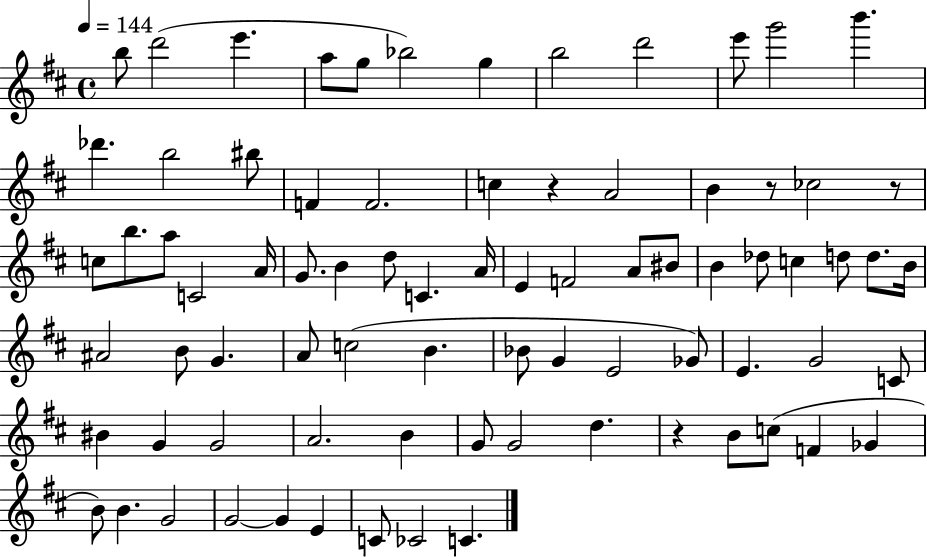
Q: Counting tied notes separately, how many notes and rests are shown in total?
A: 79